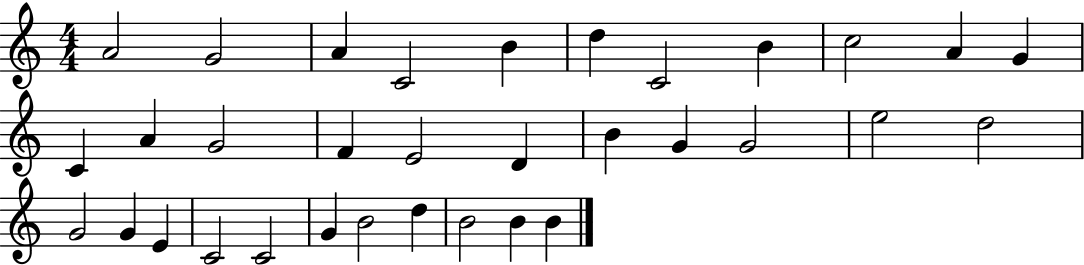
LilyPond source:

{
  \clef treble
  \numericTimeSignature
  \time 4/4
  \key c \major
  a'2 g'2 | a'4 c'2 b'4 | d''4 c'2 b'4 | c''2 a'4 g'4 | \break c'4 a'4 g'2 | f'4 e'2 d'4 | b'4 g'4 g'2 | e''2 d''2 | \break g'2 g'4 e'4 | c'2 c'2 | g'4 b'2 d''4 | b'2 b'4 b'4 | \break \bar "|."
}